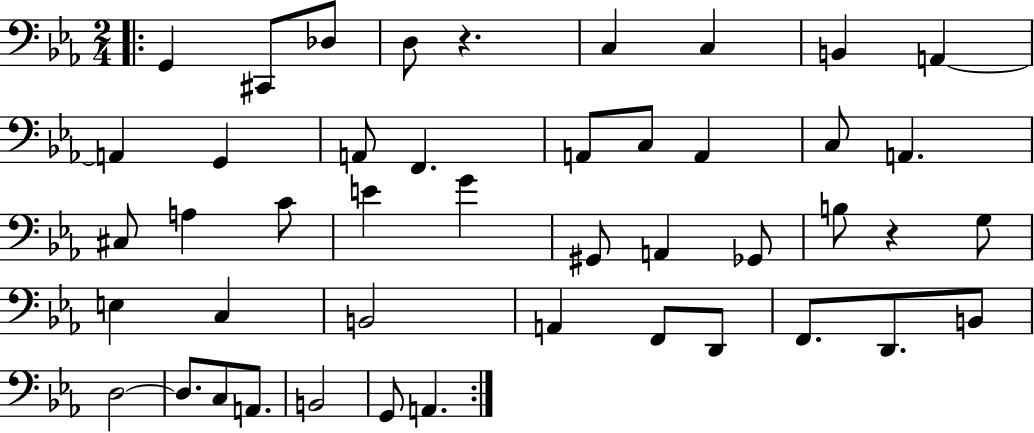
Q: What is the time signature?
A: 2/4